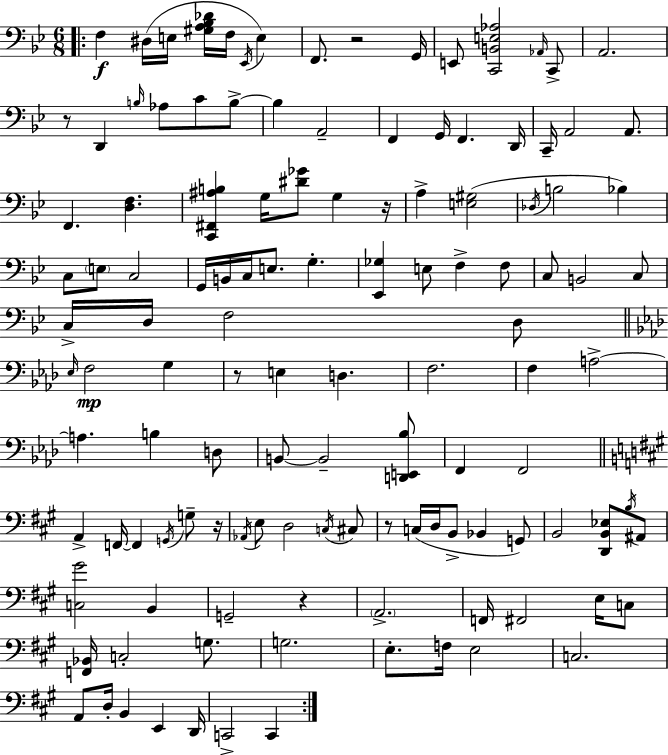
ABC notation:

X:1
T:
M:6/8
L:1/8
K:Bb clef=bass
|: !f!F,2 (^D,/2 =E,/2 [^G,A,B,_D]/2 F,/2 {/_E,,/2} =E,2) | F,,3/2 z4 G,,/2 | =E,, [C,,=B,,=E,_A,]4 {_A,,/2} !accent!C,, | A,,6 |
z D,,2 {=B,/2} _A, C !accent!=B,- | =B,2 !tenuto!A,,4 | F,,2 G,,/2 F,,3 D,,/2 | !tenuto!C,,/2 A,,4 A,,3/2 |
F,,3 [D,F,]3 | [C,,^F,,^A,=B,]2 G,/2 [^D_G] =G,2 z/2 | !accent!A,2 ([=E,^G,]4 | {/_D,/2} =B,4 _B,2) |
C, =E, C,4 | G,,/2 =B,,/2 C,/2 =E,3/2 .G,3 | [E,,_G,]2 =E, !accent!F,2 F, | C, =B,,4 C, |
!accent!C,/2 D,/2 F,4 D, ||
K:Fm clef=bass
{E,/2} !mp!F,4 G,2 | z =E,2 =D,3 | F,6 | F,2 !accent!=A,4- |
=A,3 =B,2 =D, | =B,,- !tenuto!=B,,4 [=D,,=E,,_B,] | F,,2 F,,4 ||
K:A clef=bass
!accent!A,,2 =F,,/2- =F,,2 {/=G,,/2} !tenuto!=G, z/2 | {/_A,,/2} E, D,4 {/=C,/2} ^C, | z (=C,/2 D,/2 !accent!B,, _B,,2 =G,,) | B,,4 [D,,B,,_E,] {/B,/2} ^A,, |
[=C,G]4 B,,2 | !tenuto!=G,,4 z2 | !accent!A,,6 | =F,,/2 ^F,,4 E,/2 =C, |
[=F,,_B,,]/2 .=C,4 =G,3/2 | =G,6 | .E,3/2 =F,/2 E,4 | =C,6 |
A,, .D,/2 B,,2 E,,2 D,,/2 | !accent!=C,,4 =C,,2 :|